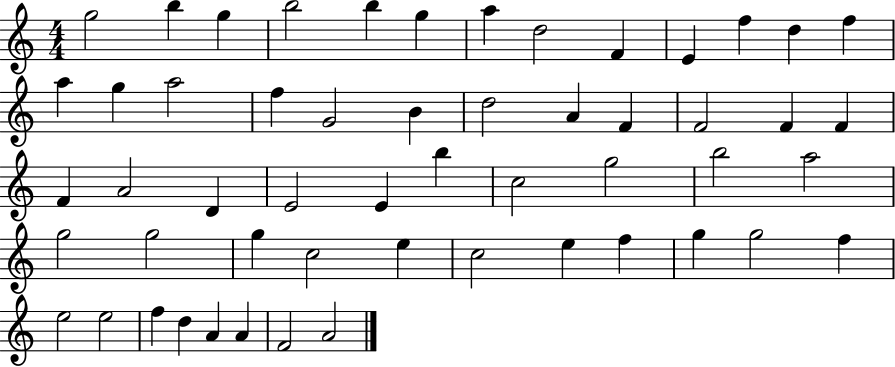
G5/h B5/q G5/q B5/h B5/q G5/q A5/q D5/h F4/q E4/q F5/q D5/q F5/q A5/q G5/q A5/h F5/q G4/h B4/q D5/h A4/q F4/q F4/h F4/q F4/q F4/q A4/h D4/q E4/h E4/q B5/q C5/h G5/h B5/h A5/h G5/h G5/h G5/q C5/h E5/q C5/h E5/q F5/q G5/q G5/h F5/q E5/h E5/h F5/q D5/q A4/q A4/q F4/h A4/h